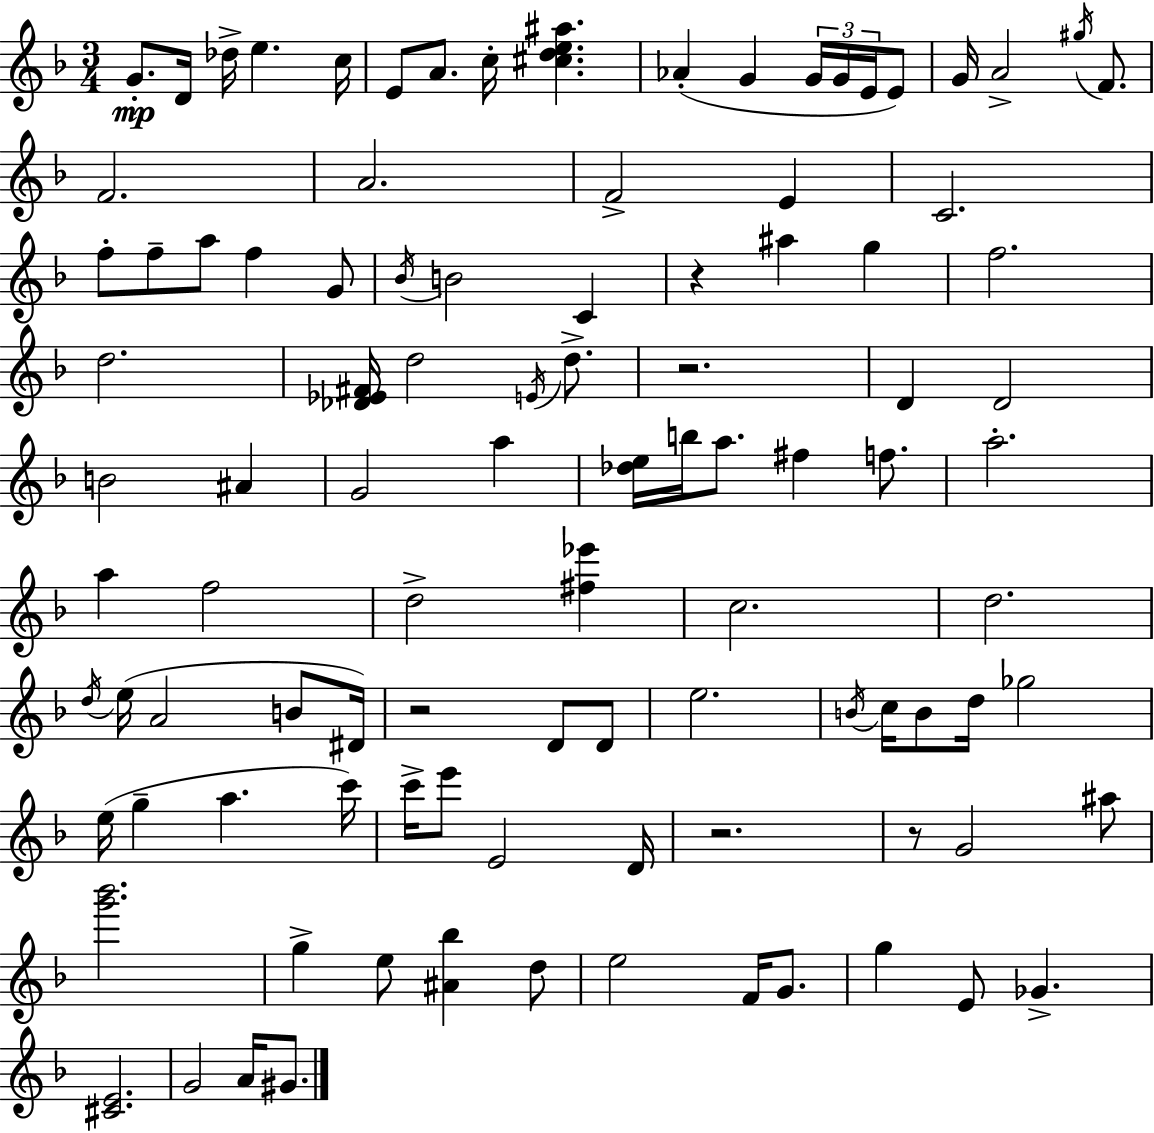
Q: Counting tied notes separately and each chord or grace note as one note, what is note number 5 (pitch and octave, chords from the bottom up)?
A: C5